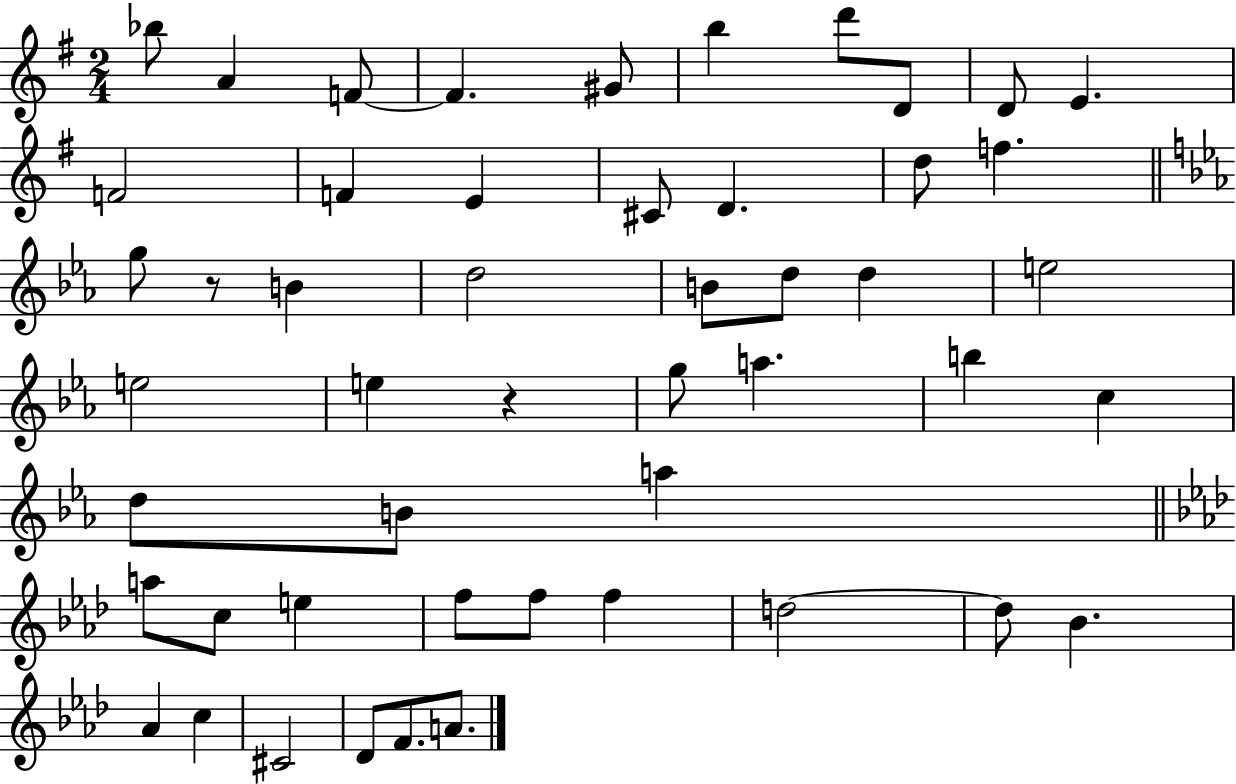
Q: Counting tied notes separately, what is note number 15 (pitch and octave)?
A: D4